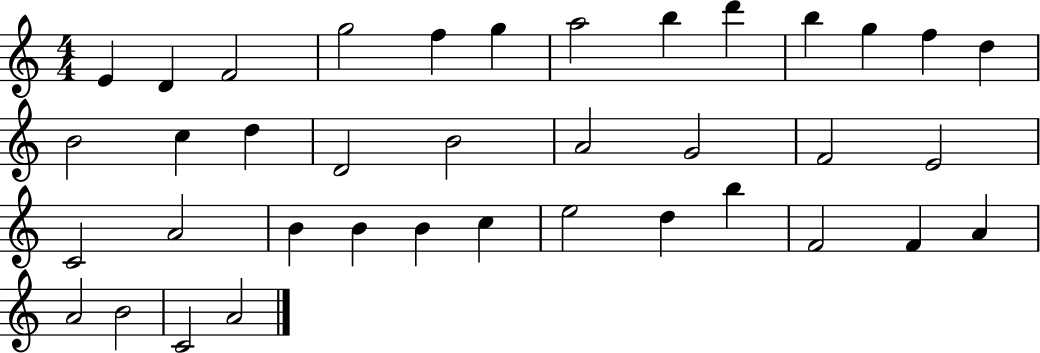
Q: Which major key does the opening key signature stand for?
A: C major